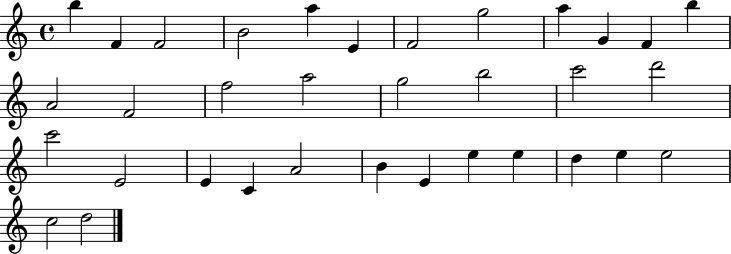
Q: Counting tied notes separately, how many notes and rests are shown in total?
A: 34